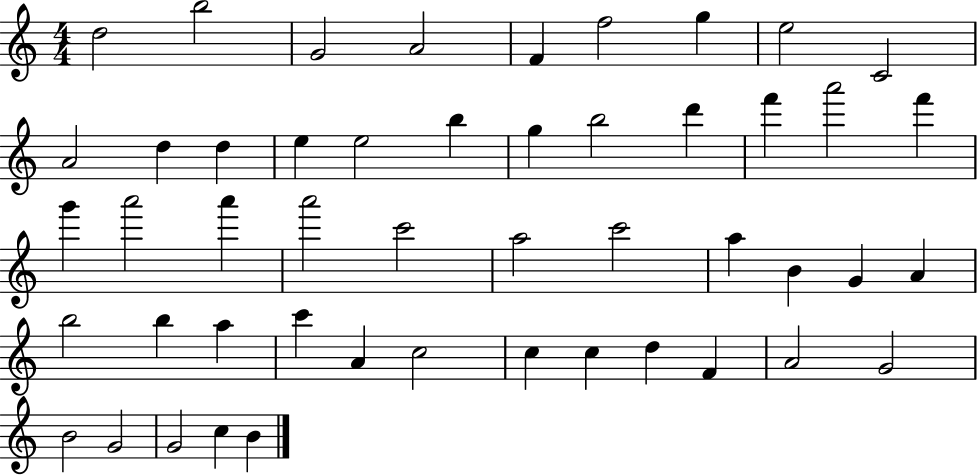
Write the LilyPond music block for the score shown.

{
  \clef treble
  \numericTimeSignature
  \time 4/4
  \key c \major
  d''2 b''2 | g'2 a'2 | f'4 f''2 g''4 | e''2 c'2 | \break a'2 d''4 d''4 | e''4 e''2 b''4 | g''4 b''2 d'''4 | f'''4 a'''2 f'''4 | \break g'''4 a'''2 a'''4 | a'''2 c'''2 | a''2 c'''2 | a''4 b'4 g'4 a'4 | \break b''2 b''4 a''4 | c'''4 a'4 c''2 | c''4 c''4 d''4 f'4 | a'2 g'2 | \break b'2 g'2 | g'2 c''4 b'4 | \bar "|."
}